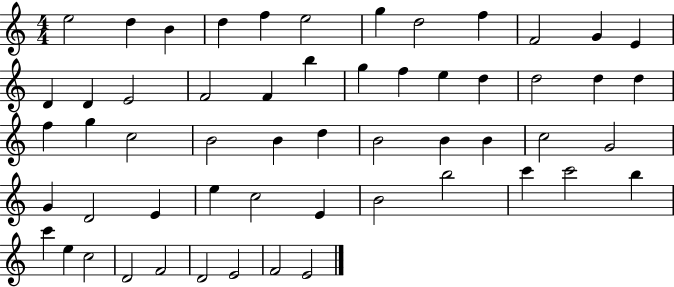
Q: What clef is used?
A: treble